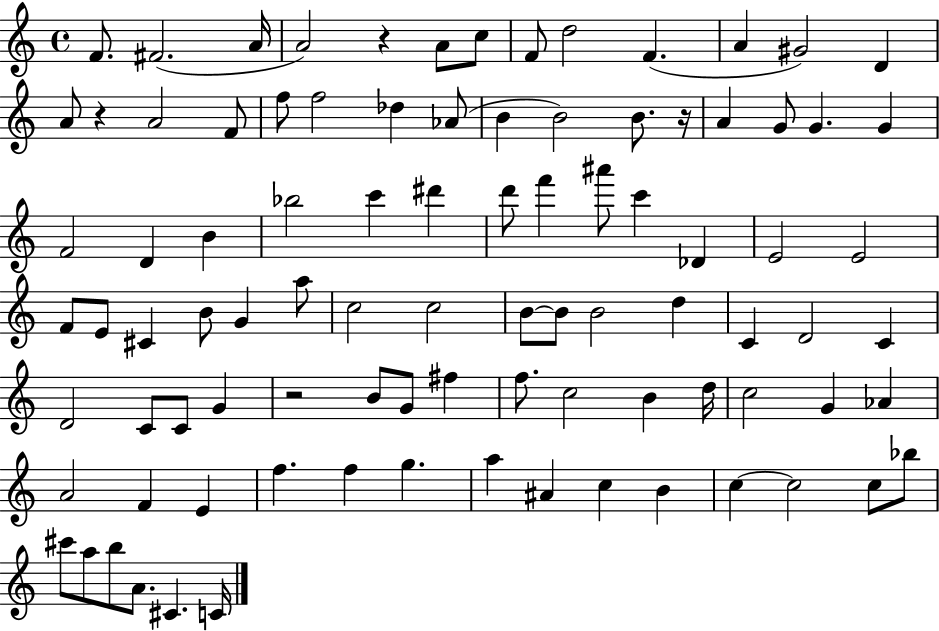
F4/e. F#4/h. A4/s A4/h R/q A4/e C5/e F4/e D5/h F4/q. A4/q G#4/h D4/q A4/e R/q A4/h F4/e F5/e F5/h Db5/q Ab4/e B4/q B4/h B4/e. R/s A4/q G4/e G4/q. G4/q F4/h D4/q B4/q Bb5/h C6/q D#6/q D6/e F6/q A#6/e C6/q Db4/q E4/h E4/h F4/e E4/e C#4/q B4/e G4/q A5/e C5/h C5/h B4/e B4/e B4/h D5/q C4/q D4/h C4/q D4/h C4/e C4/e G4/q R/h B4/e G4/e F#5/q F5/e. C5/h B4/q D5/s C5/h G4/q Ab4/q A4/h F4/q E4/q F5/q. F5/q G5/q. A5/q A#4/q C5/q B4/q C5/q C5/h C5/e Bb5/e C#6/e A5/e B5/e A4/e. C#4/q. C4/s